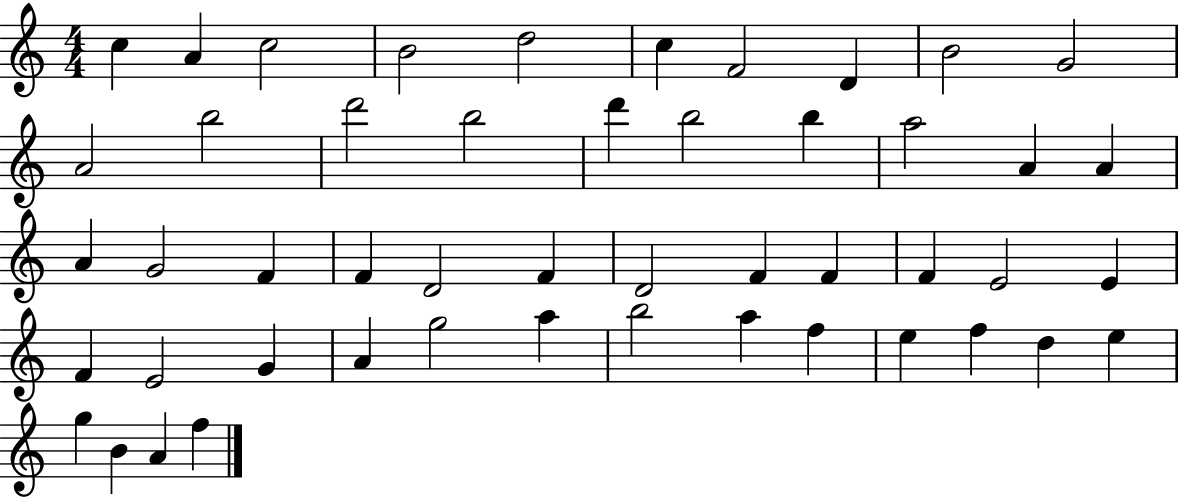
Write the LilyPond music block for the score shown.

{
  \clef treble
  \numericTimeSignature
  \time 4/4
  \key c \major
  c''4 a'4 c''2 | b'2 d''2 | c''4 f'2 d'4 | b'2 g'2 | \break a'2 b''2 | d'''2 b''2 | d'''4 b''2 b''4 | a''2 a'4 a'4 | \break a'4 g'2 f'4 | f'4 d'2 f'4 | d'2 f'4 f'4 | f'4 e'2 e'4 | \break f'4 e'2 g'4 | a'4 g''2 a''4 | b''2 a''4 f''4 | e''4 f''4 d''4 e''4 | \break g''4 b'4 a'4 f''4 | \bar "|."
}